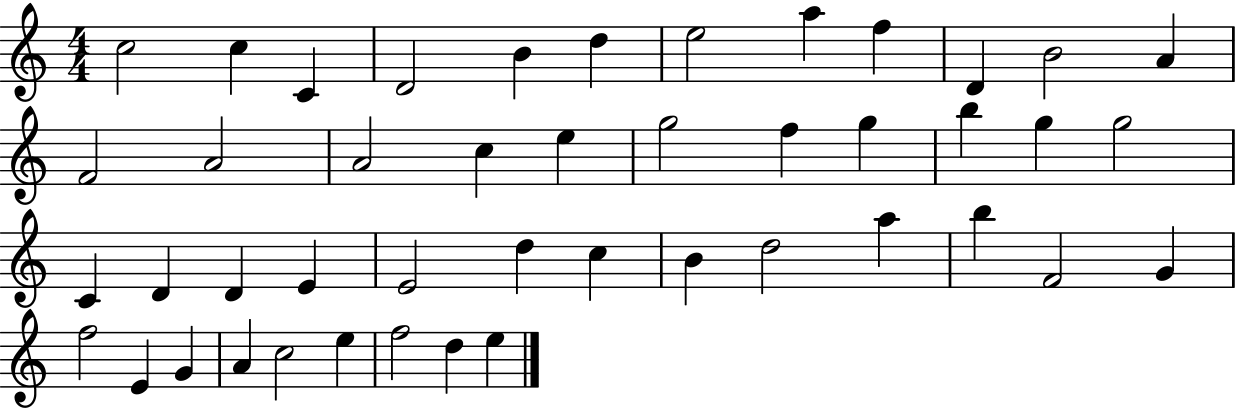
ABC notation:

X:1
T:
M:4/4
L:1/8
K:C
c4 c2 C2 | D4 B2 d2 | e4 a2 f2 | D2 B4 A2 |
F4 A4 | A4 c2 e2 | g4 f2 g2 | b2 g2 g4 |
C2 D2 D2 E2 | E4 d2 c2 | B2 d4 a2 | b2 F4 G2 |
f4 E2 G2 | A2 c4 e2 | f4 d2 e2 |]